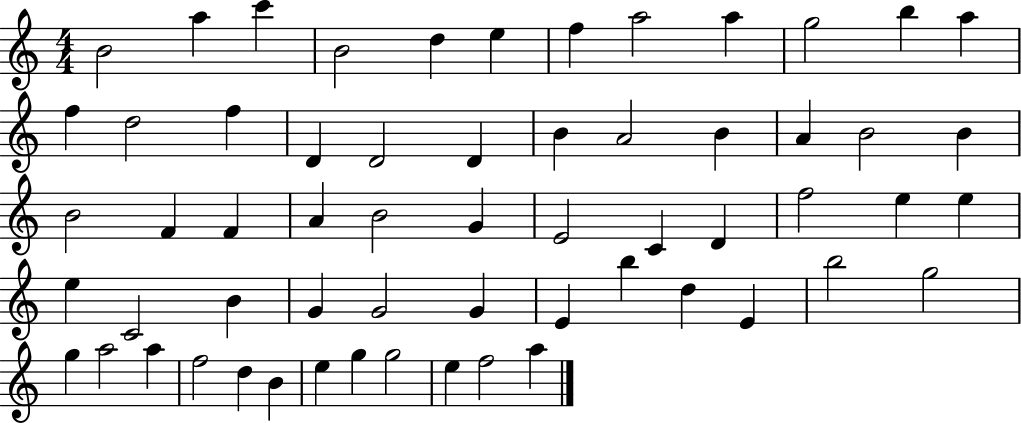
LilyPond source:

{
  \clef treble
  \numericTimeSignature
  \time 4/4
  \key c \major
  b'2 a''4 c'''4 | b'2 d''4 e''4 | f''4 a''2 a''4 | g''2 b''4 a''4 | \break f''4 d''2 f''4 | d'4 d'2 d'4 | b'4 a'2 b'4 | a'4 b'2 b'4 | \break b'2 f'4 f'4 | a'4 b'2 g'4 | e'2 c'4 d'4 | f''2 e''4 e''4 | \break e''4 c'2 b'4 | g'4 g'2 g'4 | e'4 b''4 d''4 e'4 | b''2 g''2 | \break g''4 a''2 a''4 | f''2 d''4 b'4 | e''4 g''4 g''2 | e''4 f''2 a''4 | \break \bar "|."
}